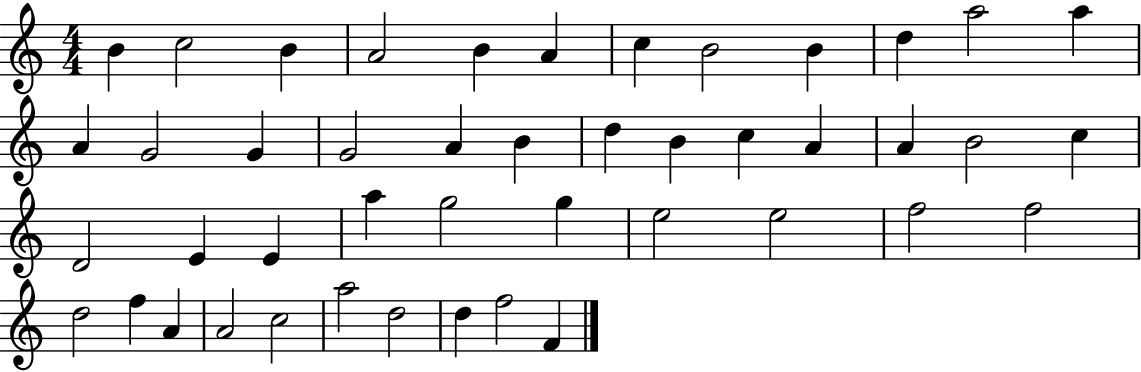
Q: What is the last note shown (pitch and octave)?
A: F4